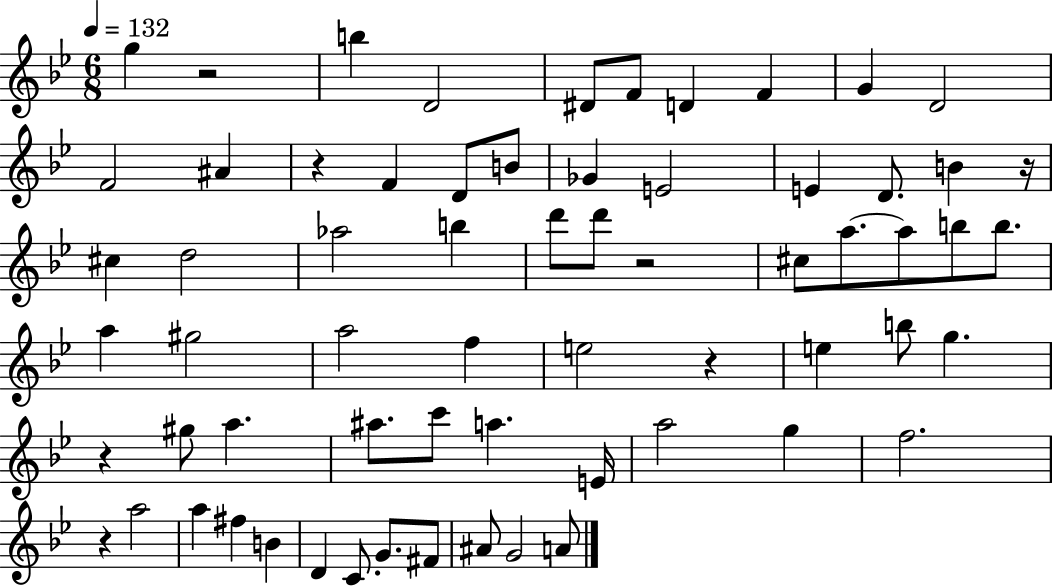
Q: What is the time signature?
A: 6/8